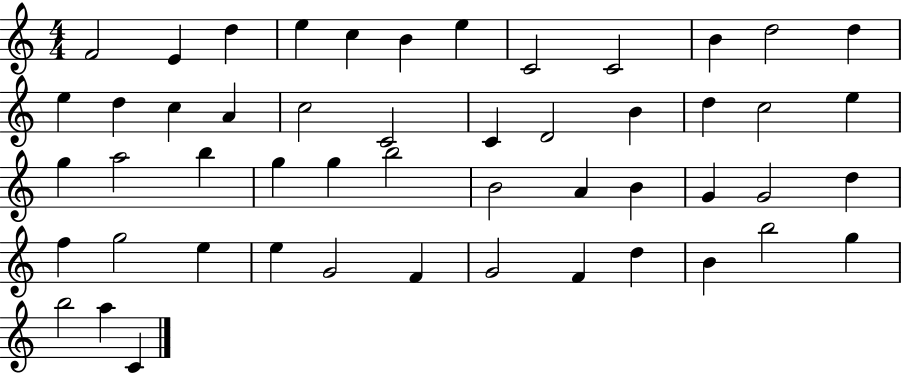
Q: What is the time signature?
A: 4/4